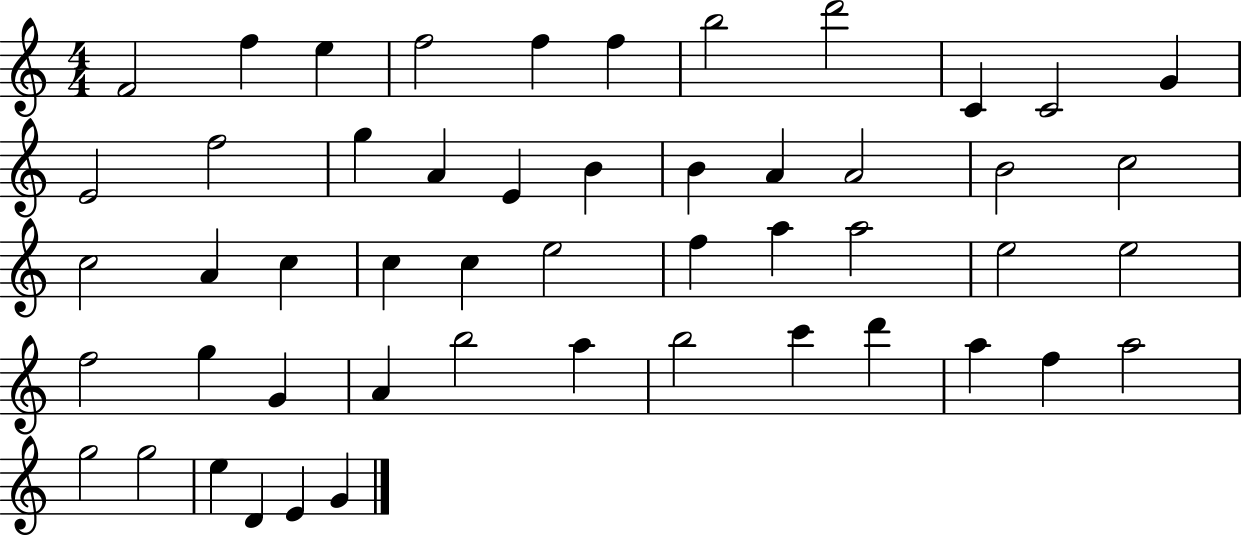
{
  \clef treble
  \numericTimeSignature
  \time 4/4
  \key c \major
  f'2 f''4 e''4 | f''2 f''4 f''4 | b''2 d'''2 | c'4 c'2 g'4 | \break e'2 f''2 | g''4 a'4 e'4 b'4 | b'4 a'4 a'2 | b'2 c''2 | \break c''2 a'4 c''4 | c''4 c''4 e''2 | f''4 a''4 a''2 | e''2 e''2 | \break f''2 g''4 g'4 | a'4 b''2 a''4 | b''2 c'''4 d'''4 | a''4 f''4 a''2 | \break g''2 g''2 | e''4 d'4 e'4 g'4 | \bar "|."
}